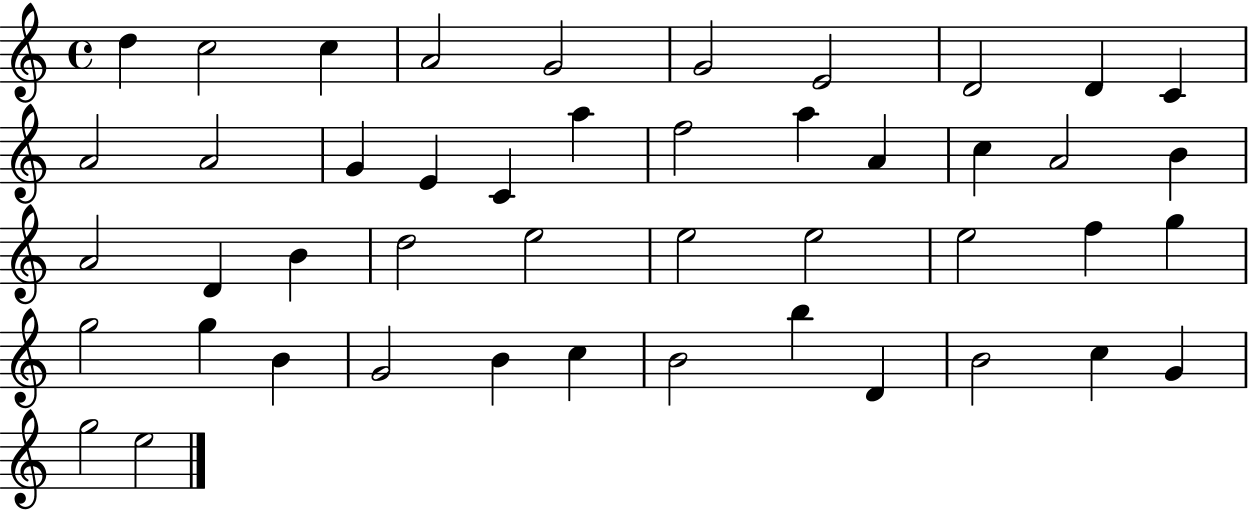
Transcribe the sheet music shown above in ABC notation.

X:1
T:
M:C
L:1/8
K:C
d2 c4 c2 | A4 G4 | G4 E4 | D4 D2 C2 |
A4 A4 | G2 E2 C2 a2 | f4 a2 A2 | c2 A4 B2 |
A4 D2 B2 | d4 e4 | e4 e4 | e4 f2 g2 |
g4 g2 B2 | G4 B2 c2 | B4 b2 D2 | B4 c2 G2 |
g4 e4 |]